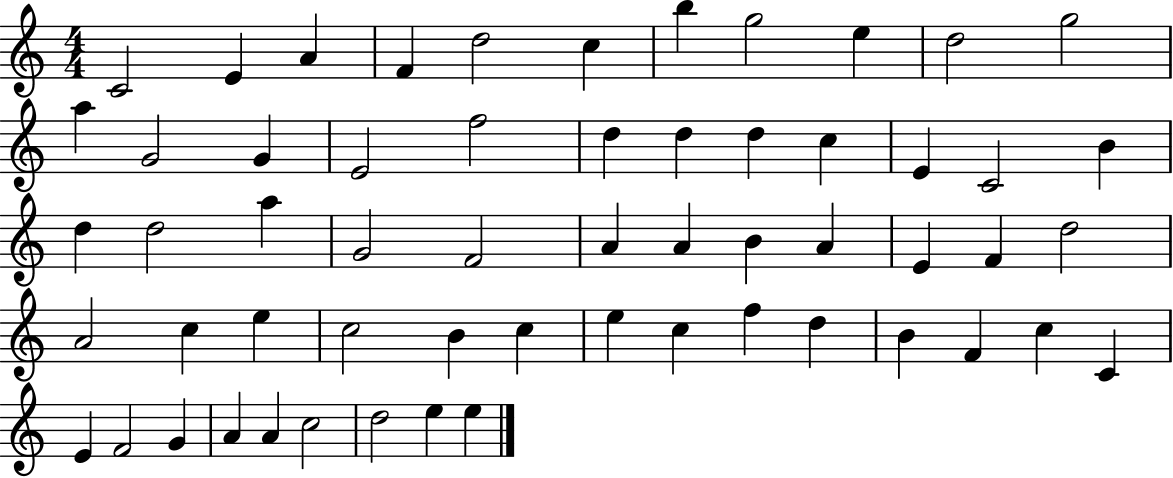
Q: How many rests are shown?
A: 0